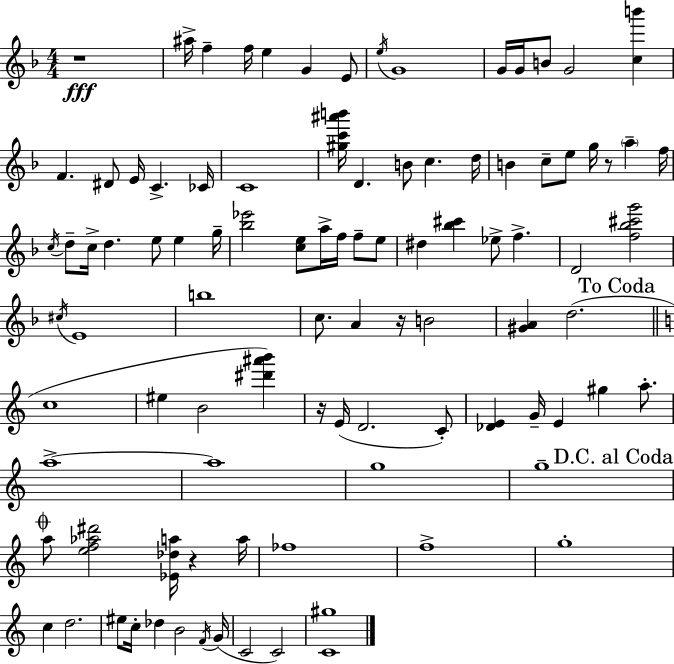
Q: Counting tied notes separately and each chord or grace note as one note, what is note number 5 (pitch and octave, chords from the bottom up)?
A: G4